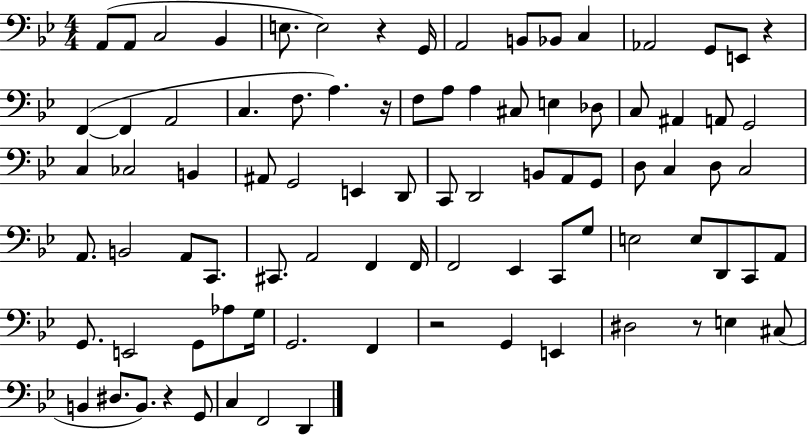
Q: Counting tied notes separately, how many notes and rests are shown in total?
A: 88